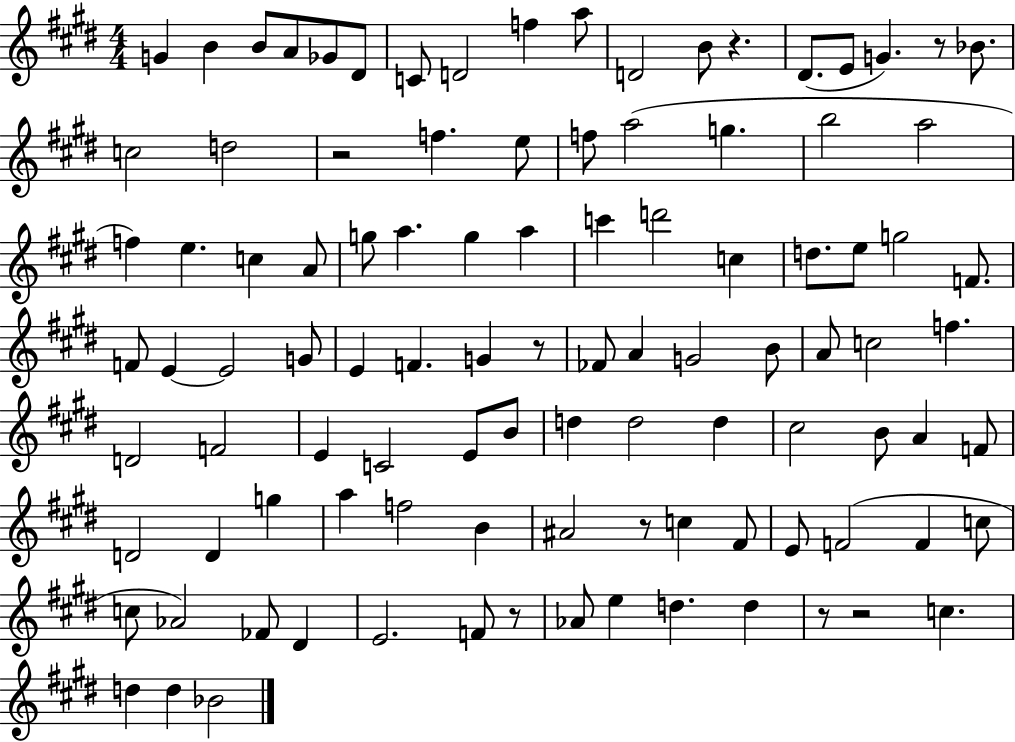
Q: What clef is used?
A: treble